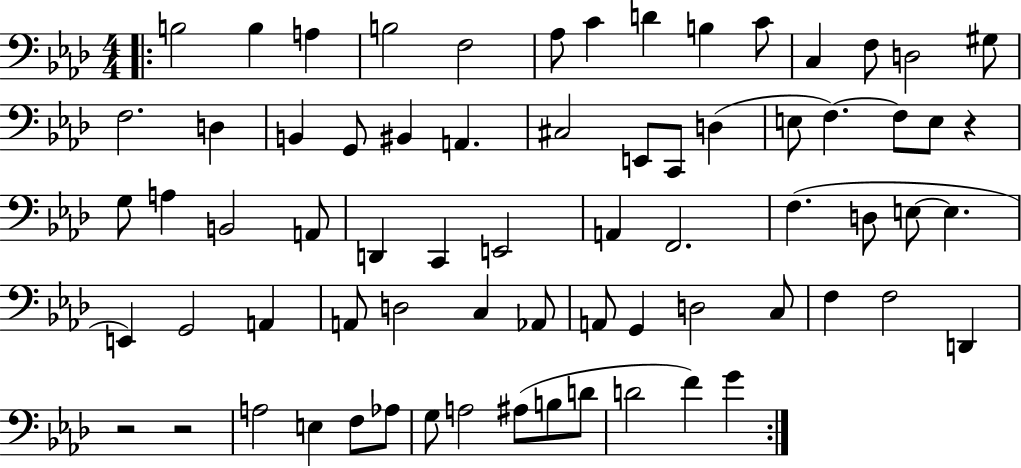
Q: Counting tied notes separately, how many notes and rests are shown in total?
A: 70